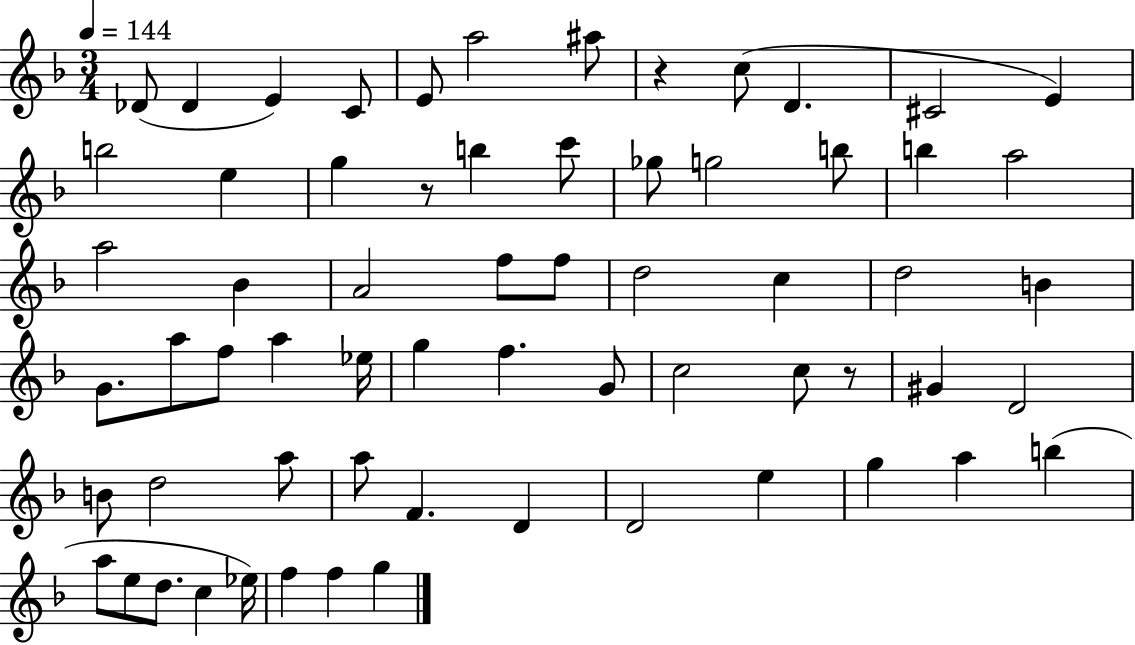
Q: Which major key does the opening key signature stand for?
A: F major